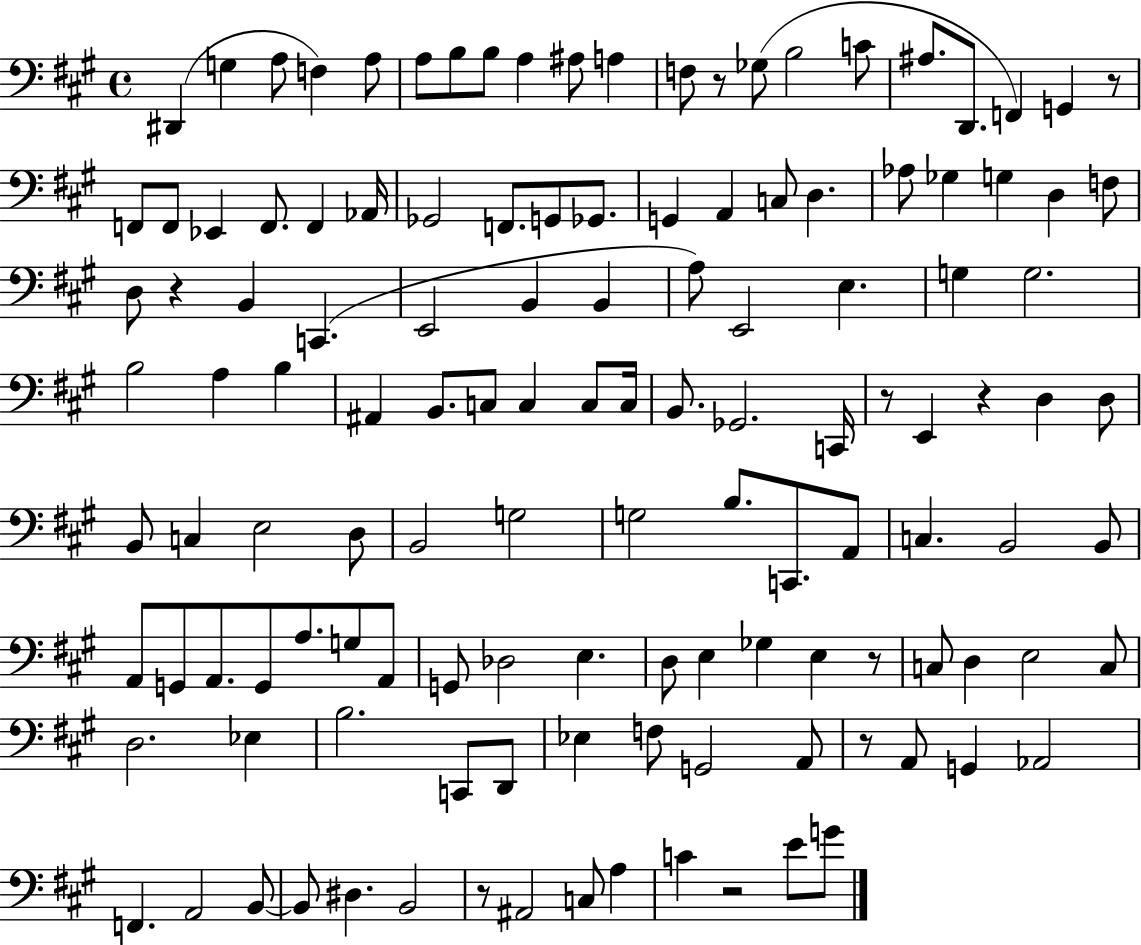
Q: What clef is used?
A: bass